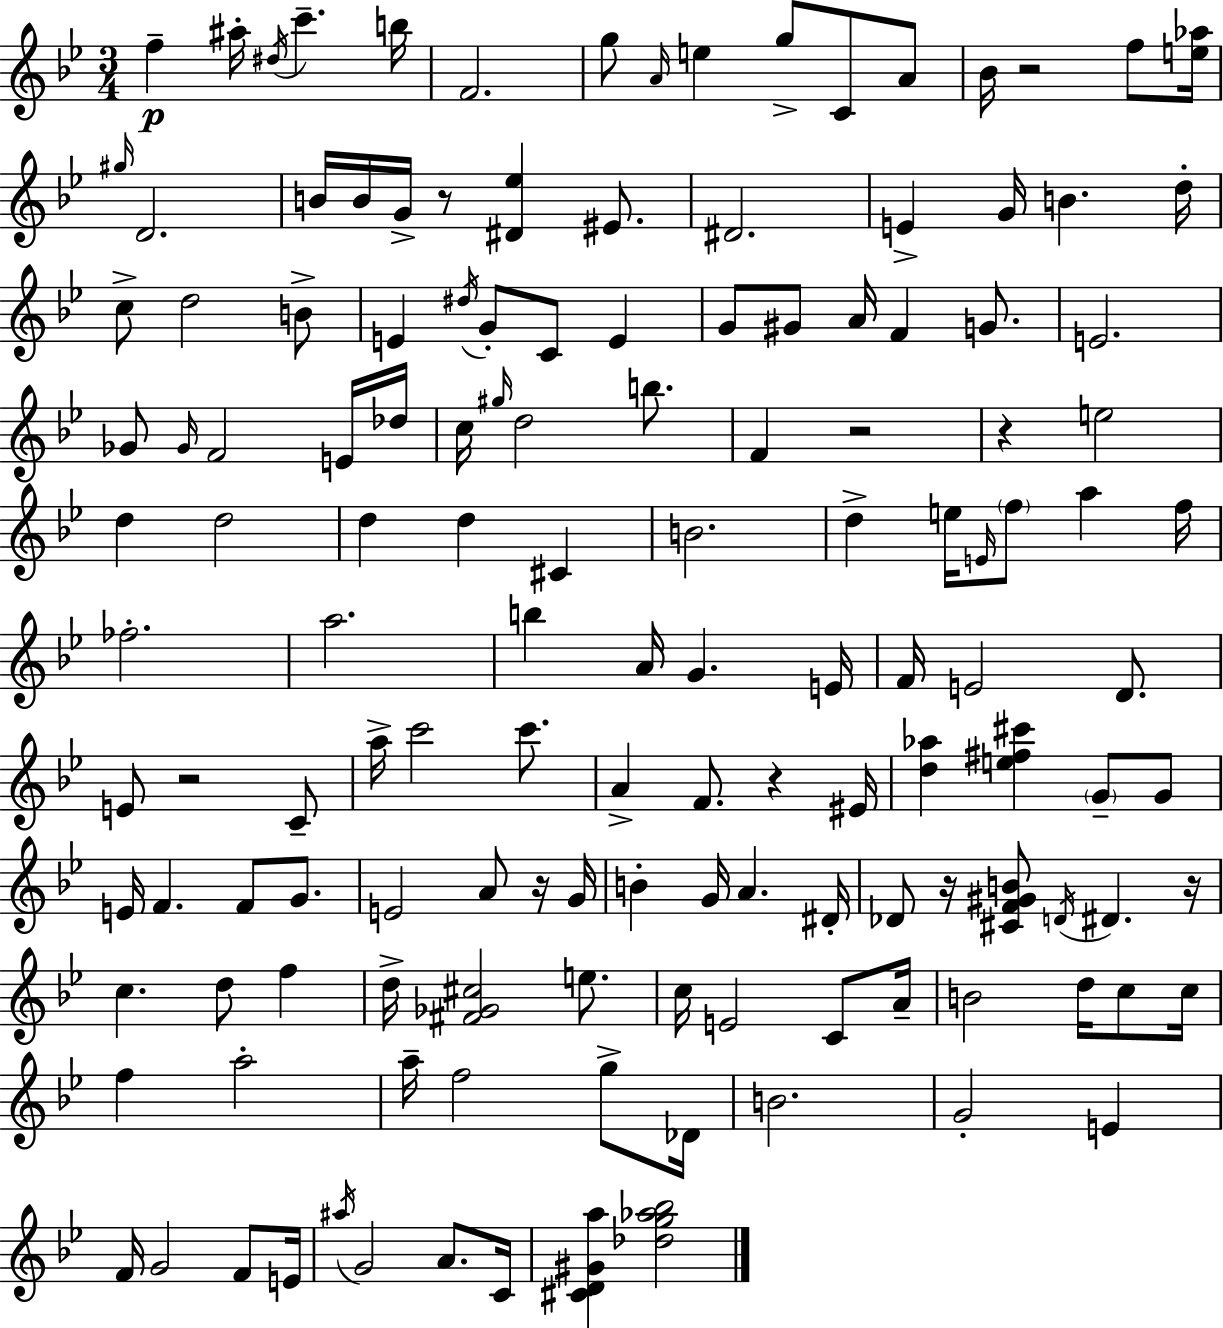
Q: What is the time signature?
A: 3/4